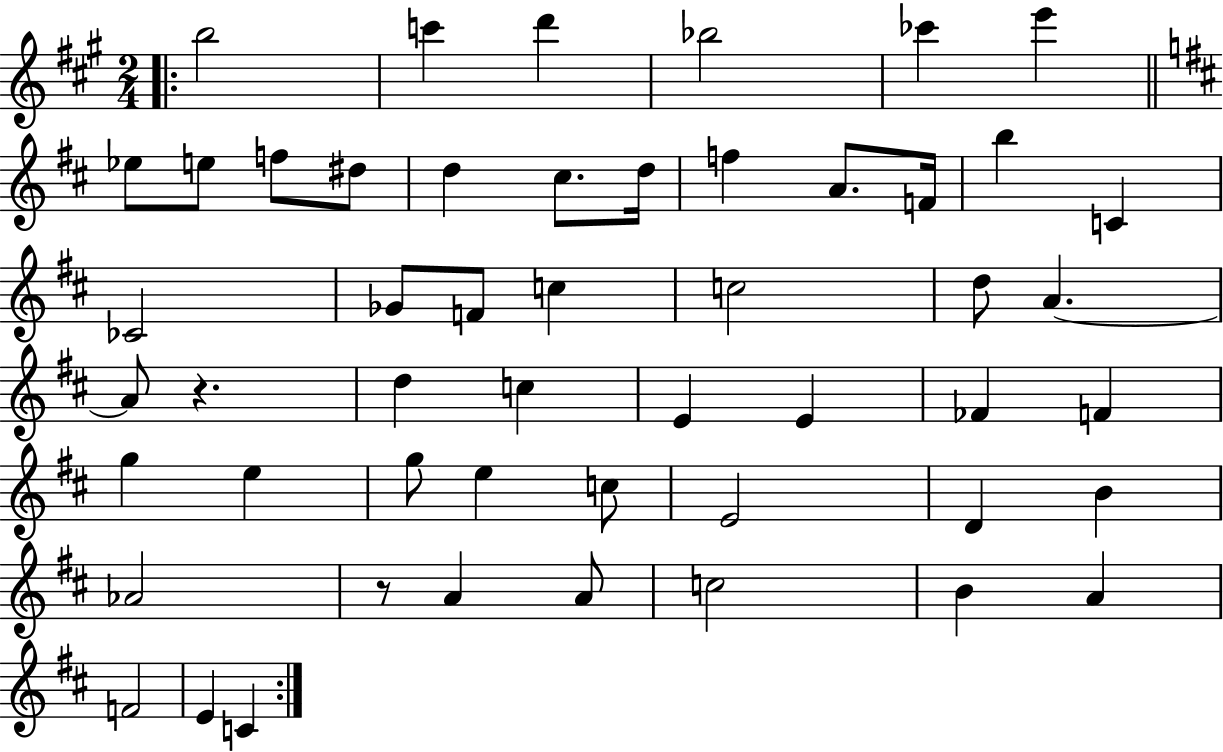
X:1
T:
M:2/4
L:1/8
K:A
|: b4 | =c'2 d'2 | _b4 | _c'2 e'2 ||
K:D
_e =e =f ^d | d2 c3/2 d/2 | =f2 A3/2 =F/2 | b2 =C2 |
_C4 | _G =F =c2 | =c4 | d A3- |
A z3 | d2 =c2 | E2 E2 | _F2 =F2 |
g2 e2 | g e2 =c | E4 | D2 B2 |
_A4 | z A2 A | =c4 | B2 A2 |
=F4 | E2 =C2 :|